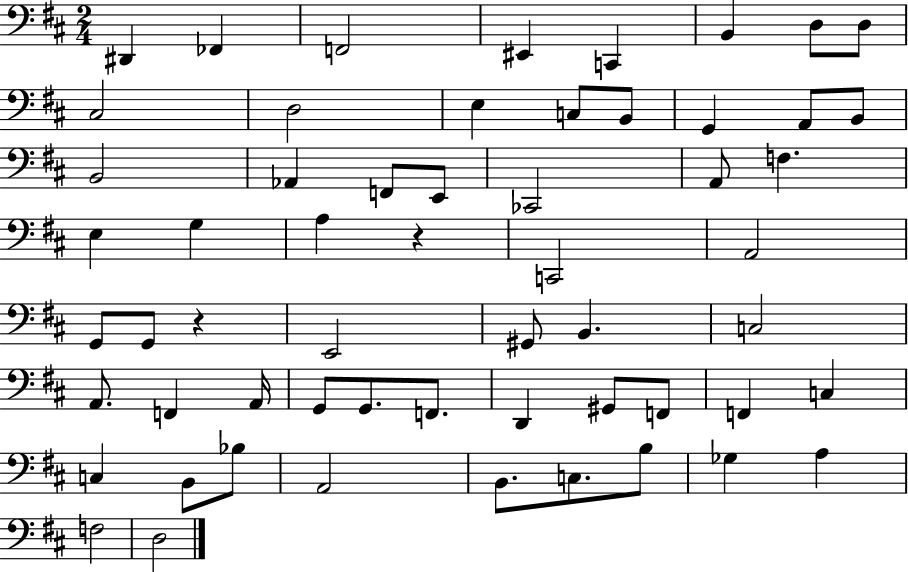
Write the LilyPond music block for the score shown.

{
  \clef bass
  \numericTimeSignature
  \time 2/4
  \key d \major
  dis,4 fes,4 | f,2 | eis,4 c,4 | b,4 d8 d8 | \break cis2 | d2 | e4 c8 b,8 | g,4 a,8 b,8 | \break b,2 | aes,4 f,8 e,8 | ces,2 | a,8 f4. | \break e4 g4 | a4 r4 | c,2 | a,2 | \break g,8 g,8 r4 | e,2 | gis,8 b,4. | c2 | \break a,8. f,4 a,16 | g,8 g,8. f,8. | d,4 gis,8 f,8 | f,4 c4 | \break c4 b,8 bes8 | a,2 | b,8. c8. b8 | ges4 a4 | \break f2 | d2 | \bar "|."
}